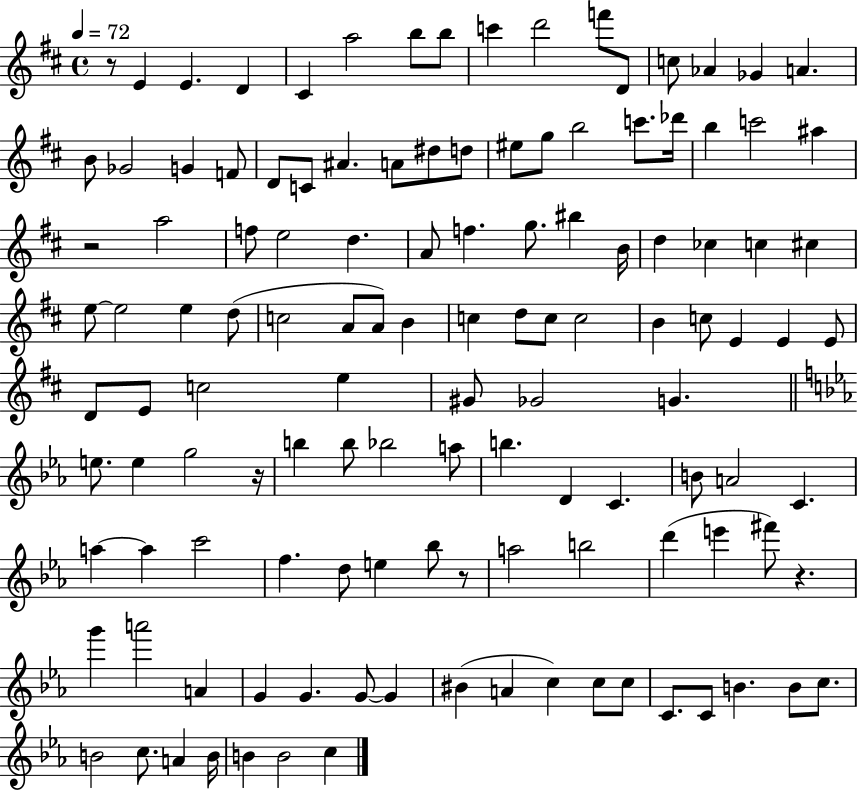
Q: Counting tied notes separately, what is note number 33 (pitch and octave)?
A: A#5